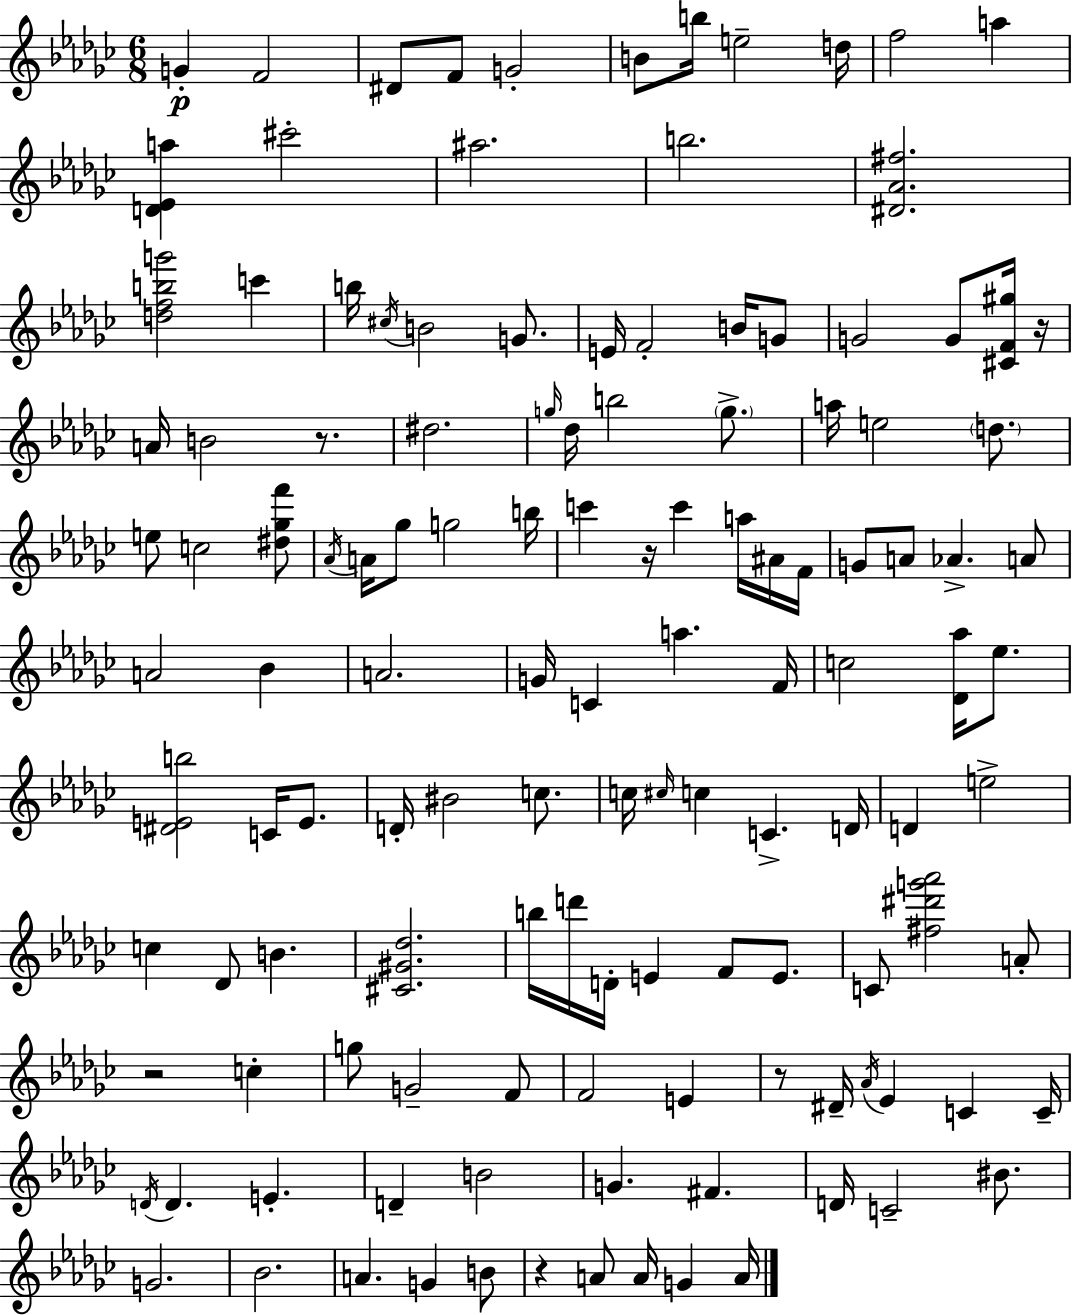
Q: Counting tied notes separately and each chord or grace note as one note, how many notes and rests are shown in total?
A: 128